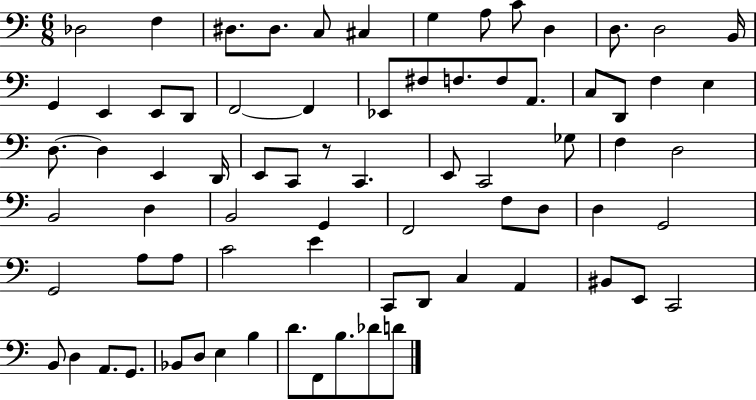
{
  \clef bass
  \numericTimeSignature
  \time 6/8
  \key c \major
  des2 f4 | dis8. dis8. c8 cis4 | g4 a8 c'8 d4 | d8. d2 b,16 | \break g,4 e,4 e,8 d,8 | f,2~ f,4 | ees,8 fis8 f8. f8 a,8. | c8 d,8 f4 e4 | \break d8.~ d4 e,4 d,16 | e,8 c,8 r8 c,4. | e,8 c,2 ges8 | f4 d2 | \break b,2 d4 | b,2 g,4 | f,2 f8 d8 | d4 g,2 | \break g,2 a8 a8 | c'2 e'4 | c,8 d,8 c4 a,4 | bis,8 e,8 c,2 | \break b,8 d4 a,8. g,8. | bes,8 d8 e4 b4 | d'8. f,8 b8. des'8 d'8 | \bar "|."
}